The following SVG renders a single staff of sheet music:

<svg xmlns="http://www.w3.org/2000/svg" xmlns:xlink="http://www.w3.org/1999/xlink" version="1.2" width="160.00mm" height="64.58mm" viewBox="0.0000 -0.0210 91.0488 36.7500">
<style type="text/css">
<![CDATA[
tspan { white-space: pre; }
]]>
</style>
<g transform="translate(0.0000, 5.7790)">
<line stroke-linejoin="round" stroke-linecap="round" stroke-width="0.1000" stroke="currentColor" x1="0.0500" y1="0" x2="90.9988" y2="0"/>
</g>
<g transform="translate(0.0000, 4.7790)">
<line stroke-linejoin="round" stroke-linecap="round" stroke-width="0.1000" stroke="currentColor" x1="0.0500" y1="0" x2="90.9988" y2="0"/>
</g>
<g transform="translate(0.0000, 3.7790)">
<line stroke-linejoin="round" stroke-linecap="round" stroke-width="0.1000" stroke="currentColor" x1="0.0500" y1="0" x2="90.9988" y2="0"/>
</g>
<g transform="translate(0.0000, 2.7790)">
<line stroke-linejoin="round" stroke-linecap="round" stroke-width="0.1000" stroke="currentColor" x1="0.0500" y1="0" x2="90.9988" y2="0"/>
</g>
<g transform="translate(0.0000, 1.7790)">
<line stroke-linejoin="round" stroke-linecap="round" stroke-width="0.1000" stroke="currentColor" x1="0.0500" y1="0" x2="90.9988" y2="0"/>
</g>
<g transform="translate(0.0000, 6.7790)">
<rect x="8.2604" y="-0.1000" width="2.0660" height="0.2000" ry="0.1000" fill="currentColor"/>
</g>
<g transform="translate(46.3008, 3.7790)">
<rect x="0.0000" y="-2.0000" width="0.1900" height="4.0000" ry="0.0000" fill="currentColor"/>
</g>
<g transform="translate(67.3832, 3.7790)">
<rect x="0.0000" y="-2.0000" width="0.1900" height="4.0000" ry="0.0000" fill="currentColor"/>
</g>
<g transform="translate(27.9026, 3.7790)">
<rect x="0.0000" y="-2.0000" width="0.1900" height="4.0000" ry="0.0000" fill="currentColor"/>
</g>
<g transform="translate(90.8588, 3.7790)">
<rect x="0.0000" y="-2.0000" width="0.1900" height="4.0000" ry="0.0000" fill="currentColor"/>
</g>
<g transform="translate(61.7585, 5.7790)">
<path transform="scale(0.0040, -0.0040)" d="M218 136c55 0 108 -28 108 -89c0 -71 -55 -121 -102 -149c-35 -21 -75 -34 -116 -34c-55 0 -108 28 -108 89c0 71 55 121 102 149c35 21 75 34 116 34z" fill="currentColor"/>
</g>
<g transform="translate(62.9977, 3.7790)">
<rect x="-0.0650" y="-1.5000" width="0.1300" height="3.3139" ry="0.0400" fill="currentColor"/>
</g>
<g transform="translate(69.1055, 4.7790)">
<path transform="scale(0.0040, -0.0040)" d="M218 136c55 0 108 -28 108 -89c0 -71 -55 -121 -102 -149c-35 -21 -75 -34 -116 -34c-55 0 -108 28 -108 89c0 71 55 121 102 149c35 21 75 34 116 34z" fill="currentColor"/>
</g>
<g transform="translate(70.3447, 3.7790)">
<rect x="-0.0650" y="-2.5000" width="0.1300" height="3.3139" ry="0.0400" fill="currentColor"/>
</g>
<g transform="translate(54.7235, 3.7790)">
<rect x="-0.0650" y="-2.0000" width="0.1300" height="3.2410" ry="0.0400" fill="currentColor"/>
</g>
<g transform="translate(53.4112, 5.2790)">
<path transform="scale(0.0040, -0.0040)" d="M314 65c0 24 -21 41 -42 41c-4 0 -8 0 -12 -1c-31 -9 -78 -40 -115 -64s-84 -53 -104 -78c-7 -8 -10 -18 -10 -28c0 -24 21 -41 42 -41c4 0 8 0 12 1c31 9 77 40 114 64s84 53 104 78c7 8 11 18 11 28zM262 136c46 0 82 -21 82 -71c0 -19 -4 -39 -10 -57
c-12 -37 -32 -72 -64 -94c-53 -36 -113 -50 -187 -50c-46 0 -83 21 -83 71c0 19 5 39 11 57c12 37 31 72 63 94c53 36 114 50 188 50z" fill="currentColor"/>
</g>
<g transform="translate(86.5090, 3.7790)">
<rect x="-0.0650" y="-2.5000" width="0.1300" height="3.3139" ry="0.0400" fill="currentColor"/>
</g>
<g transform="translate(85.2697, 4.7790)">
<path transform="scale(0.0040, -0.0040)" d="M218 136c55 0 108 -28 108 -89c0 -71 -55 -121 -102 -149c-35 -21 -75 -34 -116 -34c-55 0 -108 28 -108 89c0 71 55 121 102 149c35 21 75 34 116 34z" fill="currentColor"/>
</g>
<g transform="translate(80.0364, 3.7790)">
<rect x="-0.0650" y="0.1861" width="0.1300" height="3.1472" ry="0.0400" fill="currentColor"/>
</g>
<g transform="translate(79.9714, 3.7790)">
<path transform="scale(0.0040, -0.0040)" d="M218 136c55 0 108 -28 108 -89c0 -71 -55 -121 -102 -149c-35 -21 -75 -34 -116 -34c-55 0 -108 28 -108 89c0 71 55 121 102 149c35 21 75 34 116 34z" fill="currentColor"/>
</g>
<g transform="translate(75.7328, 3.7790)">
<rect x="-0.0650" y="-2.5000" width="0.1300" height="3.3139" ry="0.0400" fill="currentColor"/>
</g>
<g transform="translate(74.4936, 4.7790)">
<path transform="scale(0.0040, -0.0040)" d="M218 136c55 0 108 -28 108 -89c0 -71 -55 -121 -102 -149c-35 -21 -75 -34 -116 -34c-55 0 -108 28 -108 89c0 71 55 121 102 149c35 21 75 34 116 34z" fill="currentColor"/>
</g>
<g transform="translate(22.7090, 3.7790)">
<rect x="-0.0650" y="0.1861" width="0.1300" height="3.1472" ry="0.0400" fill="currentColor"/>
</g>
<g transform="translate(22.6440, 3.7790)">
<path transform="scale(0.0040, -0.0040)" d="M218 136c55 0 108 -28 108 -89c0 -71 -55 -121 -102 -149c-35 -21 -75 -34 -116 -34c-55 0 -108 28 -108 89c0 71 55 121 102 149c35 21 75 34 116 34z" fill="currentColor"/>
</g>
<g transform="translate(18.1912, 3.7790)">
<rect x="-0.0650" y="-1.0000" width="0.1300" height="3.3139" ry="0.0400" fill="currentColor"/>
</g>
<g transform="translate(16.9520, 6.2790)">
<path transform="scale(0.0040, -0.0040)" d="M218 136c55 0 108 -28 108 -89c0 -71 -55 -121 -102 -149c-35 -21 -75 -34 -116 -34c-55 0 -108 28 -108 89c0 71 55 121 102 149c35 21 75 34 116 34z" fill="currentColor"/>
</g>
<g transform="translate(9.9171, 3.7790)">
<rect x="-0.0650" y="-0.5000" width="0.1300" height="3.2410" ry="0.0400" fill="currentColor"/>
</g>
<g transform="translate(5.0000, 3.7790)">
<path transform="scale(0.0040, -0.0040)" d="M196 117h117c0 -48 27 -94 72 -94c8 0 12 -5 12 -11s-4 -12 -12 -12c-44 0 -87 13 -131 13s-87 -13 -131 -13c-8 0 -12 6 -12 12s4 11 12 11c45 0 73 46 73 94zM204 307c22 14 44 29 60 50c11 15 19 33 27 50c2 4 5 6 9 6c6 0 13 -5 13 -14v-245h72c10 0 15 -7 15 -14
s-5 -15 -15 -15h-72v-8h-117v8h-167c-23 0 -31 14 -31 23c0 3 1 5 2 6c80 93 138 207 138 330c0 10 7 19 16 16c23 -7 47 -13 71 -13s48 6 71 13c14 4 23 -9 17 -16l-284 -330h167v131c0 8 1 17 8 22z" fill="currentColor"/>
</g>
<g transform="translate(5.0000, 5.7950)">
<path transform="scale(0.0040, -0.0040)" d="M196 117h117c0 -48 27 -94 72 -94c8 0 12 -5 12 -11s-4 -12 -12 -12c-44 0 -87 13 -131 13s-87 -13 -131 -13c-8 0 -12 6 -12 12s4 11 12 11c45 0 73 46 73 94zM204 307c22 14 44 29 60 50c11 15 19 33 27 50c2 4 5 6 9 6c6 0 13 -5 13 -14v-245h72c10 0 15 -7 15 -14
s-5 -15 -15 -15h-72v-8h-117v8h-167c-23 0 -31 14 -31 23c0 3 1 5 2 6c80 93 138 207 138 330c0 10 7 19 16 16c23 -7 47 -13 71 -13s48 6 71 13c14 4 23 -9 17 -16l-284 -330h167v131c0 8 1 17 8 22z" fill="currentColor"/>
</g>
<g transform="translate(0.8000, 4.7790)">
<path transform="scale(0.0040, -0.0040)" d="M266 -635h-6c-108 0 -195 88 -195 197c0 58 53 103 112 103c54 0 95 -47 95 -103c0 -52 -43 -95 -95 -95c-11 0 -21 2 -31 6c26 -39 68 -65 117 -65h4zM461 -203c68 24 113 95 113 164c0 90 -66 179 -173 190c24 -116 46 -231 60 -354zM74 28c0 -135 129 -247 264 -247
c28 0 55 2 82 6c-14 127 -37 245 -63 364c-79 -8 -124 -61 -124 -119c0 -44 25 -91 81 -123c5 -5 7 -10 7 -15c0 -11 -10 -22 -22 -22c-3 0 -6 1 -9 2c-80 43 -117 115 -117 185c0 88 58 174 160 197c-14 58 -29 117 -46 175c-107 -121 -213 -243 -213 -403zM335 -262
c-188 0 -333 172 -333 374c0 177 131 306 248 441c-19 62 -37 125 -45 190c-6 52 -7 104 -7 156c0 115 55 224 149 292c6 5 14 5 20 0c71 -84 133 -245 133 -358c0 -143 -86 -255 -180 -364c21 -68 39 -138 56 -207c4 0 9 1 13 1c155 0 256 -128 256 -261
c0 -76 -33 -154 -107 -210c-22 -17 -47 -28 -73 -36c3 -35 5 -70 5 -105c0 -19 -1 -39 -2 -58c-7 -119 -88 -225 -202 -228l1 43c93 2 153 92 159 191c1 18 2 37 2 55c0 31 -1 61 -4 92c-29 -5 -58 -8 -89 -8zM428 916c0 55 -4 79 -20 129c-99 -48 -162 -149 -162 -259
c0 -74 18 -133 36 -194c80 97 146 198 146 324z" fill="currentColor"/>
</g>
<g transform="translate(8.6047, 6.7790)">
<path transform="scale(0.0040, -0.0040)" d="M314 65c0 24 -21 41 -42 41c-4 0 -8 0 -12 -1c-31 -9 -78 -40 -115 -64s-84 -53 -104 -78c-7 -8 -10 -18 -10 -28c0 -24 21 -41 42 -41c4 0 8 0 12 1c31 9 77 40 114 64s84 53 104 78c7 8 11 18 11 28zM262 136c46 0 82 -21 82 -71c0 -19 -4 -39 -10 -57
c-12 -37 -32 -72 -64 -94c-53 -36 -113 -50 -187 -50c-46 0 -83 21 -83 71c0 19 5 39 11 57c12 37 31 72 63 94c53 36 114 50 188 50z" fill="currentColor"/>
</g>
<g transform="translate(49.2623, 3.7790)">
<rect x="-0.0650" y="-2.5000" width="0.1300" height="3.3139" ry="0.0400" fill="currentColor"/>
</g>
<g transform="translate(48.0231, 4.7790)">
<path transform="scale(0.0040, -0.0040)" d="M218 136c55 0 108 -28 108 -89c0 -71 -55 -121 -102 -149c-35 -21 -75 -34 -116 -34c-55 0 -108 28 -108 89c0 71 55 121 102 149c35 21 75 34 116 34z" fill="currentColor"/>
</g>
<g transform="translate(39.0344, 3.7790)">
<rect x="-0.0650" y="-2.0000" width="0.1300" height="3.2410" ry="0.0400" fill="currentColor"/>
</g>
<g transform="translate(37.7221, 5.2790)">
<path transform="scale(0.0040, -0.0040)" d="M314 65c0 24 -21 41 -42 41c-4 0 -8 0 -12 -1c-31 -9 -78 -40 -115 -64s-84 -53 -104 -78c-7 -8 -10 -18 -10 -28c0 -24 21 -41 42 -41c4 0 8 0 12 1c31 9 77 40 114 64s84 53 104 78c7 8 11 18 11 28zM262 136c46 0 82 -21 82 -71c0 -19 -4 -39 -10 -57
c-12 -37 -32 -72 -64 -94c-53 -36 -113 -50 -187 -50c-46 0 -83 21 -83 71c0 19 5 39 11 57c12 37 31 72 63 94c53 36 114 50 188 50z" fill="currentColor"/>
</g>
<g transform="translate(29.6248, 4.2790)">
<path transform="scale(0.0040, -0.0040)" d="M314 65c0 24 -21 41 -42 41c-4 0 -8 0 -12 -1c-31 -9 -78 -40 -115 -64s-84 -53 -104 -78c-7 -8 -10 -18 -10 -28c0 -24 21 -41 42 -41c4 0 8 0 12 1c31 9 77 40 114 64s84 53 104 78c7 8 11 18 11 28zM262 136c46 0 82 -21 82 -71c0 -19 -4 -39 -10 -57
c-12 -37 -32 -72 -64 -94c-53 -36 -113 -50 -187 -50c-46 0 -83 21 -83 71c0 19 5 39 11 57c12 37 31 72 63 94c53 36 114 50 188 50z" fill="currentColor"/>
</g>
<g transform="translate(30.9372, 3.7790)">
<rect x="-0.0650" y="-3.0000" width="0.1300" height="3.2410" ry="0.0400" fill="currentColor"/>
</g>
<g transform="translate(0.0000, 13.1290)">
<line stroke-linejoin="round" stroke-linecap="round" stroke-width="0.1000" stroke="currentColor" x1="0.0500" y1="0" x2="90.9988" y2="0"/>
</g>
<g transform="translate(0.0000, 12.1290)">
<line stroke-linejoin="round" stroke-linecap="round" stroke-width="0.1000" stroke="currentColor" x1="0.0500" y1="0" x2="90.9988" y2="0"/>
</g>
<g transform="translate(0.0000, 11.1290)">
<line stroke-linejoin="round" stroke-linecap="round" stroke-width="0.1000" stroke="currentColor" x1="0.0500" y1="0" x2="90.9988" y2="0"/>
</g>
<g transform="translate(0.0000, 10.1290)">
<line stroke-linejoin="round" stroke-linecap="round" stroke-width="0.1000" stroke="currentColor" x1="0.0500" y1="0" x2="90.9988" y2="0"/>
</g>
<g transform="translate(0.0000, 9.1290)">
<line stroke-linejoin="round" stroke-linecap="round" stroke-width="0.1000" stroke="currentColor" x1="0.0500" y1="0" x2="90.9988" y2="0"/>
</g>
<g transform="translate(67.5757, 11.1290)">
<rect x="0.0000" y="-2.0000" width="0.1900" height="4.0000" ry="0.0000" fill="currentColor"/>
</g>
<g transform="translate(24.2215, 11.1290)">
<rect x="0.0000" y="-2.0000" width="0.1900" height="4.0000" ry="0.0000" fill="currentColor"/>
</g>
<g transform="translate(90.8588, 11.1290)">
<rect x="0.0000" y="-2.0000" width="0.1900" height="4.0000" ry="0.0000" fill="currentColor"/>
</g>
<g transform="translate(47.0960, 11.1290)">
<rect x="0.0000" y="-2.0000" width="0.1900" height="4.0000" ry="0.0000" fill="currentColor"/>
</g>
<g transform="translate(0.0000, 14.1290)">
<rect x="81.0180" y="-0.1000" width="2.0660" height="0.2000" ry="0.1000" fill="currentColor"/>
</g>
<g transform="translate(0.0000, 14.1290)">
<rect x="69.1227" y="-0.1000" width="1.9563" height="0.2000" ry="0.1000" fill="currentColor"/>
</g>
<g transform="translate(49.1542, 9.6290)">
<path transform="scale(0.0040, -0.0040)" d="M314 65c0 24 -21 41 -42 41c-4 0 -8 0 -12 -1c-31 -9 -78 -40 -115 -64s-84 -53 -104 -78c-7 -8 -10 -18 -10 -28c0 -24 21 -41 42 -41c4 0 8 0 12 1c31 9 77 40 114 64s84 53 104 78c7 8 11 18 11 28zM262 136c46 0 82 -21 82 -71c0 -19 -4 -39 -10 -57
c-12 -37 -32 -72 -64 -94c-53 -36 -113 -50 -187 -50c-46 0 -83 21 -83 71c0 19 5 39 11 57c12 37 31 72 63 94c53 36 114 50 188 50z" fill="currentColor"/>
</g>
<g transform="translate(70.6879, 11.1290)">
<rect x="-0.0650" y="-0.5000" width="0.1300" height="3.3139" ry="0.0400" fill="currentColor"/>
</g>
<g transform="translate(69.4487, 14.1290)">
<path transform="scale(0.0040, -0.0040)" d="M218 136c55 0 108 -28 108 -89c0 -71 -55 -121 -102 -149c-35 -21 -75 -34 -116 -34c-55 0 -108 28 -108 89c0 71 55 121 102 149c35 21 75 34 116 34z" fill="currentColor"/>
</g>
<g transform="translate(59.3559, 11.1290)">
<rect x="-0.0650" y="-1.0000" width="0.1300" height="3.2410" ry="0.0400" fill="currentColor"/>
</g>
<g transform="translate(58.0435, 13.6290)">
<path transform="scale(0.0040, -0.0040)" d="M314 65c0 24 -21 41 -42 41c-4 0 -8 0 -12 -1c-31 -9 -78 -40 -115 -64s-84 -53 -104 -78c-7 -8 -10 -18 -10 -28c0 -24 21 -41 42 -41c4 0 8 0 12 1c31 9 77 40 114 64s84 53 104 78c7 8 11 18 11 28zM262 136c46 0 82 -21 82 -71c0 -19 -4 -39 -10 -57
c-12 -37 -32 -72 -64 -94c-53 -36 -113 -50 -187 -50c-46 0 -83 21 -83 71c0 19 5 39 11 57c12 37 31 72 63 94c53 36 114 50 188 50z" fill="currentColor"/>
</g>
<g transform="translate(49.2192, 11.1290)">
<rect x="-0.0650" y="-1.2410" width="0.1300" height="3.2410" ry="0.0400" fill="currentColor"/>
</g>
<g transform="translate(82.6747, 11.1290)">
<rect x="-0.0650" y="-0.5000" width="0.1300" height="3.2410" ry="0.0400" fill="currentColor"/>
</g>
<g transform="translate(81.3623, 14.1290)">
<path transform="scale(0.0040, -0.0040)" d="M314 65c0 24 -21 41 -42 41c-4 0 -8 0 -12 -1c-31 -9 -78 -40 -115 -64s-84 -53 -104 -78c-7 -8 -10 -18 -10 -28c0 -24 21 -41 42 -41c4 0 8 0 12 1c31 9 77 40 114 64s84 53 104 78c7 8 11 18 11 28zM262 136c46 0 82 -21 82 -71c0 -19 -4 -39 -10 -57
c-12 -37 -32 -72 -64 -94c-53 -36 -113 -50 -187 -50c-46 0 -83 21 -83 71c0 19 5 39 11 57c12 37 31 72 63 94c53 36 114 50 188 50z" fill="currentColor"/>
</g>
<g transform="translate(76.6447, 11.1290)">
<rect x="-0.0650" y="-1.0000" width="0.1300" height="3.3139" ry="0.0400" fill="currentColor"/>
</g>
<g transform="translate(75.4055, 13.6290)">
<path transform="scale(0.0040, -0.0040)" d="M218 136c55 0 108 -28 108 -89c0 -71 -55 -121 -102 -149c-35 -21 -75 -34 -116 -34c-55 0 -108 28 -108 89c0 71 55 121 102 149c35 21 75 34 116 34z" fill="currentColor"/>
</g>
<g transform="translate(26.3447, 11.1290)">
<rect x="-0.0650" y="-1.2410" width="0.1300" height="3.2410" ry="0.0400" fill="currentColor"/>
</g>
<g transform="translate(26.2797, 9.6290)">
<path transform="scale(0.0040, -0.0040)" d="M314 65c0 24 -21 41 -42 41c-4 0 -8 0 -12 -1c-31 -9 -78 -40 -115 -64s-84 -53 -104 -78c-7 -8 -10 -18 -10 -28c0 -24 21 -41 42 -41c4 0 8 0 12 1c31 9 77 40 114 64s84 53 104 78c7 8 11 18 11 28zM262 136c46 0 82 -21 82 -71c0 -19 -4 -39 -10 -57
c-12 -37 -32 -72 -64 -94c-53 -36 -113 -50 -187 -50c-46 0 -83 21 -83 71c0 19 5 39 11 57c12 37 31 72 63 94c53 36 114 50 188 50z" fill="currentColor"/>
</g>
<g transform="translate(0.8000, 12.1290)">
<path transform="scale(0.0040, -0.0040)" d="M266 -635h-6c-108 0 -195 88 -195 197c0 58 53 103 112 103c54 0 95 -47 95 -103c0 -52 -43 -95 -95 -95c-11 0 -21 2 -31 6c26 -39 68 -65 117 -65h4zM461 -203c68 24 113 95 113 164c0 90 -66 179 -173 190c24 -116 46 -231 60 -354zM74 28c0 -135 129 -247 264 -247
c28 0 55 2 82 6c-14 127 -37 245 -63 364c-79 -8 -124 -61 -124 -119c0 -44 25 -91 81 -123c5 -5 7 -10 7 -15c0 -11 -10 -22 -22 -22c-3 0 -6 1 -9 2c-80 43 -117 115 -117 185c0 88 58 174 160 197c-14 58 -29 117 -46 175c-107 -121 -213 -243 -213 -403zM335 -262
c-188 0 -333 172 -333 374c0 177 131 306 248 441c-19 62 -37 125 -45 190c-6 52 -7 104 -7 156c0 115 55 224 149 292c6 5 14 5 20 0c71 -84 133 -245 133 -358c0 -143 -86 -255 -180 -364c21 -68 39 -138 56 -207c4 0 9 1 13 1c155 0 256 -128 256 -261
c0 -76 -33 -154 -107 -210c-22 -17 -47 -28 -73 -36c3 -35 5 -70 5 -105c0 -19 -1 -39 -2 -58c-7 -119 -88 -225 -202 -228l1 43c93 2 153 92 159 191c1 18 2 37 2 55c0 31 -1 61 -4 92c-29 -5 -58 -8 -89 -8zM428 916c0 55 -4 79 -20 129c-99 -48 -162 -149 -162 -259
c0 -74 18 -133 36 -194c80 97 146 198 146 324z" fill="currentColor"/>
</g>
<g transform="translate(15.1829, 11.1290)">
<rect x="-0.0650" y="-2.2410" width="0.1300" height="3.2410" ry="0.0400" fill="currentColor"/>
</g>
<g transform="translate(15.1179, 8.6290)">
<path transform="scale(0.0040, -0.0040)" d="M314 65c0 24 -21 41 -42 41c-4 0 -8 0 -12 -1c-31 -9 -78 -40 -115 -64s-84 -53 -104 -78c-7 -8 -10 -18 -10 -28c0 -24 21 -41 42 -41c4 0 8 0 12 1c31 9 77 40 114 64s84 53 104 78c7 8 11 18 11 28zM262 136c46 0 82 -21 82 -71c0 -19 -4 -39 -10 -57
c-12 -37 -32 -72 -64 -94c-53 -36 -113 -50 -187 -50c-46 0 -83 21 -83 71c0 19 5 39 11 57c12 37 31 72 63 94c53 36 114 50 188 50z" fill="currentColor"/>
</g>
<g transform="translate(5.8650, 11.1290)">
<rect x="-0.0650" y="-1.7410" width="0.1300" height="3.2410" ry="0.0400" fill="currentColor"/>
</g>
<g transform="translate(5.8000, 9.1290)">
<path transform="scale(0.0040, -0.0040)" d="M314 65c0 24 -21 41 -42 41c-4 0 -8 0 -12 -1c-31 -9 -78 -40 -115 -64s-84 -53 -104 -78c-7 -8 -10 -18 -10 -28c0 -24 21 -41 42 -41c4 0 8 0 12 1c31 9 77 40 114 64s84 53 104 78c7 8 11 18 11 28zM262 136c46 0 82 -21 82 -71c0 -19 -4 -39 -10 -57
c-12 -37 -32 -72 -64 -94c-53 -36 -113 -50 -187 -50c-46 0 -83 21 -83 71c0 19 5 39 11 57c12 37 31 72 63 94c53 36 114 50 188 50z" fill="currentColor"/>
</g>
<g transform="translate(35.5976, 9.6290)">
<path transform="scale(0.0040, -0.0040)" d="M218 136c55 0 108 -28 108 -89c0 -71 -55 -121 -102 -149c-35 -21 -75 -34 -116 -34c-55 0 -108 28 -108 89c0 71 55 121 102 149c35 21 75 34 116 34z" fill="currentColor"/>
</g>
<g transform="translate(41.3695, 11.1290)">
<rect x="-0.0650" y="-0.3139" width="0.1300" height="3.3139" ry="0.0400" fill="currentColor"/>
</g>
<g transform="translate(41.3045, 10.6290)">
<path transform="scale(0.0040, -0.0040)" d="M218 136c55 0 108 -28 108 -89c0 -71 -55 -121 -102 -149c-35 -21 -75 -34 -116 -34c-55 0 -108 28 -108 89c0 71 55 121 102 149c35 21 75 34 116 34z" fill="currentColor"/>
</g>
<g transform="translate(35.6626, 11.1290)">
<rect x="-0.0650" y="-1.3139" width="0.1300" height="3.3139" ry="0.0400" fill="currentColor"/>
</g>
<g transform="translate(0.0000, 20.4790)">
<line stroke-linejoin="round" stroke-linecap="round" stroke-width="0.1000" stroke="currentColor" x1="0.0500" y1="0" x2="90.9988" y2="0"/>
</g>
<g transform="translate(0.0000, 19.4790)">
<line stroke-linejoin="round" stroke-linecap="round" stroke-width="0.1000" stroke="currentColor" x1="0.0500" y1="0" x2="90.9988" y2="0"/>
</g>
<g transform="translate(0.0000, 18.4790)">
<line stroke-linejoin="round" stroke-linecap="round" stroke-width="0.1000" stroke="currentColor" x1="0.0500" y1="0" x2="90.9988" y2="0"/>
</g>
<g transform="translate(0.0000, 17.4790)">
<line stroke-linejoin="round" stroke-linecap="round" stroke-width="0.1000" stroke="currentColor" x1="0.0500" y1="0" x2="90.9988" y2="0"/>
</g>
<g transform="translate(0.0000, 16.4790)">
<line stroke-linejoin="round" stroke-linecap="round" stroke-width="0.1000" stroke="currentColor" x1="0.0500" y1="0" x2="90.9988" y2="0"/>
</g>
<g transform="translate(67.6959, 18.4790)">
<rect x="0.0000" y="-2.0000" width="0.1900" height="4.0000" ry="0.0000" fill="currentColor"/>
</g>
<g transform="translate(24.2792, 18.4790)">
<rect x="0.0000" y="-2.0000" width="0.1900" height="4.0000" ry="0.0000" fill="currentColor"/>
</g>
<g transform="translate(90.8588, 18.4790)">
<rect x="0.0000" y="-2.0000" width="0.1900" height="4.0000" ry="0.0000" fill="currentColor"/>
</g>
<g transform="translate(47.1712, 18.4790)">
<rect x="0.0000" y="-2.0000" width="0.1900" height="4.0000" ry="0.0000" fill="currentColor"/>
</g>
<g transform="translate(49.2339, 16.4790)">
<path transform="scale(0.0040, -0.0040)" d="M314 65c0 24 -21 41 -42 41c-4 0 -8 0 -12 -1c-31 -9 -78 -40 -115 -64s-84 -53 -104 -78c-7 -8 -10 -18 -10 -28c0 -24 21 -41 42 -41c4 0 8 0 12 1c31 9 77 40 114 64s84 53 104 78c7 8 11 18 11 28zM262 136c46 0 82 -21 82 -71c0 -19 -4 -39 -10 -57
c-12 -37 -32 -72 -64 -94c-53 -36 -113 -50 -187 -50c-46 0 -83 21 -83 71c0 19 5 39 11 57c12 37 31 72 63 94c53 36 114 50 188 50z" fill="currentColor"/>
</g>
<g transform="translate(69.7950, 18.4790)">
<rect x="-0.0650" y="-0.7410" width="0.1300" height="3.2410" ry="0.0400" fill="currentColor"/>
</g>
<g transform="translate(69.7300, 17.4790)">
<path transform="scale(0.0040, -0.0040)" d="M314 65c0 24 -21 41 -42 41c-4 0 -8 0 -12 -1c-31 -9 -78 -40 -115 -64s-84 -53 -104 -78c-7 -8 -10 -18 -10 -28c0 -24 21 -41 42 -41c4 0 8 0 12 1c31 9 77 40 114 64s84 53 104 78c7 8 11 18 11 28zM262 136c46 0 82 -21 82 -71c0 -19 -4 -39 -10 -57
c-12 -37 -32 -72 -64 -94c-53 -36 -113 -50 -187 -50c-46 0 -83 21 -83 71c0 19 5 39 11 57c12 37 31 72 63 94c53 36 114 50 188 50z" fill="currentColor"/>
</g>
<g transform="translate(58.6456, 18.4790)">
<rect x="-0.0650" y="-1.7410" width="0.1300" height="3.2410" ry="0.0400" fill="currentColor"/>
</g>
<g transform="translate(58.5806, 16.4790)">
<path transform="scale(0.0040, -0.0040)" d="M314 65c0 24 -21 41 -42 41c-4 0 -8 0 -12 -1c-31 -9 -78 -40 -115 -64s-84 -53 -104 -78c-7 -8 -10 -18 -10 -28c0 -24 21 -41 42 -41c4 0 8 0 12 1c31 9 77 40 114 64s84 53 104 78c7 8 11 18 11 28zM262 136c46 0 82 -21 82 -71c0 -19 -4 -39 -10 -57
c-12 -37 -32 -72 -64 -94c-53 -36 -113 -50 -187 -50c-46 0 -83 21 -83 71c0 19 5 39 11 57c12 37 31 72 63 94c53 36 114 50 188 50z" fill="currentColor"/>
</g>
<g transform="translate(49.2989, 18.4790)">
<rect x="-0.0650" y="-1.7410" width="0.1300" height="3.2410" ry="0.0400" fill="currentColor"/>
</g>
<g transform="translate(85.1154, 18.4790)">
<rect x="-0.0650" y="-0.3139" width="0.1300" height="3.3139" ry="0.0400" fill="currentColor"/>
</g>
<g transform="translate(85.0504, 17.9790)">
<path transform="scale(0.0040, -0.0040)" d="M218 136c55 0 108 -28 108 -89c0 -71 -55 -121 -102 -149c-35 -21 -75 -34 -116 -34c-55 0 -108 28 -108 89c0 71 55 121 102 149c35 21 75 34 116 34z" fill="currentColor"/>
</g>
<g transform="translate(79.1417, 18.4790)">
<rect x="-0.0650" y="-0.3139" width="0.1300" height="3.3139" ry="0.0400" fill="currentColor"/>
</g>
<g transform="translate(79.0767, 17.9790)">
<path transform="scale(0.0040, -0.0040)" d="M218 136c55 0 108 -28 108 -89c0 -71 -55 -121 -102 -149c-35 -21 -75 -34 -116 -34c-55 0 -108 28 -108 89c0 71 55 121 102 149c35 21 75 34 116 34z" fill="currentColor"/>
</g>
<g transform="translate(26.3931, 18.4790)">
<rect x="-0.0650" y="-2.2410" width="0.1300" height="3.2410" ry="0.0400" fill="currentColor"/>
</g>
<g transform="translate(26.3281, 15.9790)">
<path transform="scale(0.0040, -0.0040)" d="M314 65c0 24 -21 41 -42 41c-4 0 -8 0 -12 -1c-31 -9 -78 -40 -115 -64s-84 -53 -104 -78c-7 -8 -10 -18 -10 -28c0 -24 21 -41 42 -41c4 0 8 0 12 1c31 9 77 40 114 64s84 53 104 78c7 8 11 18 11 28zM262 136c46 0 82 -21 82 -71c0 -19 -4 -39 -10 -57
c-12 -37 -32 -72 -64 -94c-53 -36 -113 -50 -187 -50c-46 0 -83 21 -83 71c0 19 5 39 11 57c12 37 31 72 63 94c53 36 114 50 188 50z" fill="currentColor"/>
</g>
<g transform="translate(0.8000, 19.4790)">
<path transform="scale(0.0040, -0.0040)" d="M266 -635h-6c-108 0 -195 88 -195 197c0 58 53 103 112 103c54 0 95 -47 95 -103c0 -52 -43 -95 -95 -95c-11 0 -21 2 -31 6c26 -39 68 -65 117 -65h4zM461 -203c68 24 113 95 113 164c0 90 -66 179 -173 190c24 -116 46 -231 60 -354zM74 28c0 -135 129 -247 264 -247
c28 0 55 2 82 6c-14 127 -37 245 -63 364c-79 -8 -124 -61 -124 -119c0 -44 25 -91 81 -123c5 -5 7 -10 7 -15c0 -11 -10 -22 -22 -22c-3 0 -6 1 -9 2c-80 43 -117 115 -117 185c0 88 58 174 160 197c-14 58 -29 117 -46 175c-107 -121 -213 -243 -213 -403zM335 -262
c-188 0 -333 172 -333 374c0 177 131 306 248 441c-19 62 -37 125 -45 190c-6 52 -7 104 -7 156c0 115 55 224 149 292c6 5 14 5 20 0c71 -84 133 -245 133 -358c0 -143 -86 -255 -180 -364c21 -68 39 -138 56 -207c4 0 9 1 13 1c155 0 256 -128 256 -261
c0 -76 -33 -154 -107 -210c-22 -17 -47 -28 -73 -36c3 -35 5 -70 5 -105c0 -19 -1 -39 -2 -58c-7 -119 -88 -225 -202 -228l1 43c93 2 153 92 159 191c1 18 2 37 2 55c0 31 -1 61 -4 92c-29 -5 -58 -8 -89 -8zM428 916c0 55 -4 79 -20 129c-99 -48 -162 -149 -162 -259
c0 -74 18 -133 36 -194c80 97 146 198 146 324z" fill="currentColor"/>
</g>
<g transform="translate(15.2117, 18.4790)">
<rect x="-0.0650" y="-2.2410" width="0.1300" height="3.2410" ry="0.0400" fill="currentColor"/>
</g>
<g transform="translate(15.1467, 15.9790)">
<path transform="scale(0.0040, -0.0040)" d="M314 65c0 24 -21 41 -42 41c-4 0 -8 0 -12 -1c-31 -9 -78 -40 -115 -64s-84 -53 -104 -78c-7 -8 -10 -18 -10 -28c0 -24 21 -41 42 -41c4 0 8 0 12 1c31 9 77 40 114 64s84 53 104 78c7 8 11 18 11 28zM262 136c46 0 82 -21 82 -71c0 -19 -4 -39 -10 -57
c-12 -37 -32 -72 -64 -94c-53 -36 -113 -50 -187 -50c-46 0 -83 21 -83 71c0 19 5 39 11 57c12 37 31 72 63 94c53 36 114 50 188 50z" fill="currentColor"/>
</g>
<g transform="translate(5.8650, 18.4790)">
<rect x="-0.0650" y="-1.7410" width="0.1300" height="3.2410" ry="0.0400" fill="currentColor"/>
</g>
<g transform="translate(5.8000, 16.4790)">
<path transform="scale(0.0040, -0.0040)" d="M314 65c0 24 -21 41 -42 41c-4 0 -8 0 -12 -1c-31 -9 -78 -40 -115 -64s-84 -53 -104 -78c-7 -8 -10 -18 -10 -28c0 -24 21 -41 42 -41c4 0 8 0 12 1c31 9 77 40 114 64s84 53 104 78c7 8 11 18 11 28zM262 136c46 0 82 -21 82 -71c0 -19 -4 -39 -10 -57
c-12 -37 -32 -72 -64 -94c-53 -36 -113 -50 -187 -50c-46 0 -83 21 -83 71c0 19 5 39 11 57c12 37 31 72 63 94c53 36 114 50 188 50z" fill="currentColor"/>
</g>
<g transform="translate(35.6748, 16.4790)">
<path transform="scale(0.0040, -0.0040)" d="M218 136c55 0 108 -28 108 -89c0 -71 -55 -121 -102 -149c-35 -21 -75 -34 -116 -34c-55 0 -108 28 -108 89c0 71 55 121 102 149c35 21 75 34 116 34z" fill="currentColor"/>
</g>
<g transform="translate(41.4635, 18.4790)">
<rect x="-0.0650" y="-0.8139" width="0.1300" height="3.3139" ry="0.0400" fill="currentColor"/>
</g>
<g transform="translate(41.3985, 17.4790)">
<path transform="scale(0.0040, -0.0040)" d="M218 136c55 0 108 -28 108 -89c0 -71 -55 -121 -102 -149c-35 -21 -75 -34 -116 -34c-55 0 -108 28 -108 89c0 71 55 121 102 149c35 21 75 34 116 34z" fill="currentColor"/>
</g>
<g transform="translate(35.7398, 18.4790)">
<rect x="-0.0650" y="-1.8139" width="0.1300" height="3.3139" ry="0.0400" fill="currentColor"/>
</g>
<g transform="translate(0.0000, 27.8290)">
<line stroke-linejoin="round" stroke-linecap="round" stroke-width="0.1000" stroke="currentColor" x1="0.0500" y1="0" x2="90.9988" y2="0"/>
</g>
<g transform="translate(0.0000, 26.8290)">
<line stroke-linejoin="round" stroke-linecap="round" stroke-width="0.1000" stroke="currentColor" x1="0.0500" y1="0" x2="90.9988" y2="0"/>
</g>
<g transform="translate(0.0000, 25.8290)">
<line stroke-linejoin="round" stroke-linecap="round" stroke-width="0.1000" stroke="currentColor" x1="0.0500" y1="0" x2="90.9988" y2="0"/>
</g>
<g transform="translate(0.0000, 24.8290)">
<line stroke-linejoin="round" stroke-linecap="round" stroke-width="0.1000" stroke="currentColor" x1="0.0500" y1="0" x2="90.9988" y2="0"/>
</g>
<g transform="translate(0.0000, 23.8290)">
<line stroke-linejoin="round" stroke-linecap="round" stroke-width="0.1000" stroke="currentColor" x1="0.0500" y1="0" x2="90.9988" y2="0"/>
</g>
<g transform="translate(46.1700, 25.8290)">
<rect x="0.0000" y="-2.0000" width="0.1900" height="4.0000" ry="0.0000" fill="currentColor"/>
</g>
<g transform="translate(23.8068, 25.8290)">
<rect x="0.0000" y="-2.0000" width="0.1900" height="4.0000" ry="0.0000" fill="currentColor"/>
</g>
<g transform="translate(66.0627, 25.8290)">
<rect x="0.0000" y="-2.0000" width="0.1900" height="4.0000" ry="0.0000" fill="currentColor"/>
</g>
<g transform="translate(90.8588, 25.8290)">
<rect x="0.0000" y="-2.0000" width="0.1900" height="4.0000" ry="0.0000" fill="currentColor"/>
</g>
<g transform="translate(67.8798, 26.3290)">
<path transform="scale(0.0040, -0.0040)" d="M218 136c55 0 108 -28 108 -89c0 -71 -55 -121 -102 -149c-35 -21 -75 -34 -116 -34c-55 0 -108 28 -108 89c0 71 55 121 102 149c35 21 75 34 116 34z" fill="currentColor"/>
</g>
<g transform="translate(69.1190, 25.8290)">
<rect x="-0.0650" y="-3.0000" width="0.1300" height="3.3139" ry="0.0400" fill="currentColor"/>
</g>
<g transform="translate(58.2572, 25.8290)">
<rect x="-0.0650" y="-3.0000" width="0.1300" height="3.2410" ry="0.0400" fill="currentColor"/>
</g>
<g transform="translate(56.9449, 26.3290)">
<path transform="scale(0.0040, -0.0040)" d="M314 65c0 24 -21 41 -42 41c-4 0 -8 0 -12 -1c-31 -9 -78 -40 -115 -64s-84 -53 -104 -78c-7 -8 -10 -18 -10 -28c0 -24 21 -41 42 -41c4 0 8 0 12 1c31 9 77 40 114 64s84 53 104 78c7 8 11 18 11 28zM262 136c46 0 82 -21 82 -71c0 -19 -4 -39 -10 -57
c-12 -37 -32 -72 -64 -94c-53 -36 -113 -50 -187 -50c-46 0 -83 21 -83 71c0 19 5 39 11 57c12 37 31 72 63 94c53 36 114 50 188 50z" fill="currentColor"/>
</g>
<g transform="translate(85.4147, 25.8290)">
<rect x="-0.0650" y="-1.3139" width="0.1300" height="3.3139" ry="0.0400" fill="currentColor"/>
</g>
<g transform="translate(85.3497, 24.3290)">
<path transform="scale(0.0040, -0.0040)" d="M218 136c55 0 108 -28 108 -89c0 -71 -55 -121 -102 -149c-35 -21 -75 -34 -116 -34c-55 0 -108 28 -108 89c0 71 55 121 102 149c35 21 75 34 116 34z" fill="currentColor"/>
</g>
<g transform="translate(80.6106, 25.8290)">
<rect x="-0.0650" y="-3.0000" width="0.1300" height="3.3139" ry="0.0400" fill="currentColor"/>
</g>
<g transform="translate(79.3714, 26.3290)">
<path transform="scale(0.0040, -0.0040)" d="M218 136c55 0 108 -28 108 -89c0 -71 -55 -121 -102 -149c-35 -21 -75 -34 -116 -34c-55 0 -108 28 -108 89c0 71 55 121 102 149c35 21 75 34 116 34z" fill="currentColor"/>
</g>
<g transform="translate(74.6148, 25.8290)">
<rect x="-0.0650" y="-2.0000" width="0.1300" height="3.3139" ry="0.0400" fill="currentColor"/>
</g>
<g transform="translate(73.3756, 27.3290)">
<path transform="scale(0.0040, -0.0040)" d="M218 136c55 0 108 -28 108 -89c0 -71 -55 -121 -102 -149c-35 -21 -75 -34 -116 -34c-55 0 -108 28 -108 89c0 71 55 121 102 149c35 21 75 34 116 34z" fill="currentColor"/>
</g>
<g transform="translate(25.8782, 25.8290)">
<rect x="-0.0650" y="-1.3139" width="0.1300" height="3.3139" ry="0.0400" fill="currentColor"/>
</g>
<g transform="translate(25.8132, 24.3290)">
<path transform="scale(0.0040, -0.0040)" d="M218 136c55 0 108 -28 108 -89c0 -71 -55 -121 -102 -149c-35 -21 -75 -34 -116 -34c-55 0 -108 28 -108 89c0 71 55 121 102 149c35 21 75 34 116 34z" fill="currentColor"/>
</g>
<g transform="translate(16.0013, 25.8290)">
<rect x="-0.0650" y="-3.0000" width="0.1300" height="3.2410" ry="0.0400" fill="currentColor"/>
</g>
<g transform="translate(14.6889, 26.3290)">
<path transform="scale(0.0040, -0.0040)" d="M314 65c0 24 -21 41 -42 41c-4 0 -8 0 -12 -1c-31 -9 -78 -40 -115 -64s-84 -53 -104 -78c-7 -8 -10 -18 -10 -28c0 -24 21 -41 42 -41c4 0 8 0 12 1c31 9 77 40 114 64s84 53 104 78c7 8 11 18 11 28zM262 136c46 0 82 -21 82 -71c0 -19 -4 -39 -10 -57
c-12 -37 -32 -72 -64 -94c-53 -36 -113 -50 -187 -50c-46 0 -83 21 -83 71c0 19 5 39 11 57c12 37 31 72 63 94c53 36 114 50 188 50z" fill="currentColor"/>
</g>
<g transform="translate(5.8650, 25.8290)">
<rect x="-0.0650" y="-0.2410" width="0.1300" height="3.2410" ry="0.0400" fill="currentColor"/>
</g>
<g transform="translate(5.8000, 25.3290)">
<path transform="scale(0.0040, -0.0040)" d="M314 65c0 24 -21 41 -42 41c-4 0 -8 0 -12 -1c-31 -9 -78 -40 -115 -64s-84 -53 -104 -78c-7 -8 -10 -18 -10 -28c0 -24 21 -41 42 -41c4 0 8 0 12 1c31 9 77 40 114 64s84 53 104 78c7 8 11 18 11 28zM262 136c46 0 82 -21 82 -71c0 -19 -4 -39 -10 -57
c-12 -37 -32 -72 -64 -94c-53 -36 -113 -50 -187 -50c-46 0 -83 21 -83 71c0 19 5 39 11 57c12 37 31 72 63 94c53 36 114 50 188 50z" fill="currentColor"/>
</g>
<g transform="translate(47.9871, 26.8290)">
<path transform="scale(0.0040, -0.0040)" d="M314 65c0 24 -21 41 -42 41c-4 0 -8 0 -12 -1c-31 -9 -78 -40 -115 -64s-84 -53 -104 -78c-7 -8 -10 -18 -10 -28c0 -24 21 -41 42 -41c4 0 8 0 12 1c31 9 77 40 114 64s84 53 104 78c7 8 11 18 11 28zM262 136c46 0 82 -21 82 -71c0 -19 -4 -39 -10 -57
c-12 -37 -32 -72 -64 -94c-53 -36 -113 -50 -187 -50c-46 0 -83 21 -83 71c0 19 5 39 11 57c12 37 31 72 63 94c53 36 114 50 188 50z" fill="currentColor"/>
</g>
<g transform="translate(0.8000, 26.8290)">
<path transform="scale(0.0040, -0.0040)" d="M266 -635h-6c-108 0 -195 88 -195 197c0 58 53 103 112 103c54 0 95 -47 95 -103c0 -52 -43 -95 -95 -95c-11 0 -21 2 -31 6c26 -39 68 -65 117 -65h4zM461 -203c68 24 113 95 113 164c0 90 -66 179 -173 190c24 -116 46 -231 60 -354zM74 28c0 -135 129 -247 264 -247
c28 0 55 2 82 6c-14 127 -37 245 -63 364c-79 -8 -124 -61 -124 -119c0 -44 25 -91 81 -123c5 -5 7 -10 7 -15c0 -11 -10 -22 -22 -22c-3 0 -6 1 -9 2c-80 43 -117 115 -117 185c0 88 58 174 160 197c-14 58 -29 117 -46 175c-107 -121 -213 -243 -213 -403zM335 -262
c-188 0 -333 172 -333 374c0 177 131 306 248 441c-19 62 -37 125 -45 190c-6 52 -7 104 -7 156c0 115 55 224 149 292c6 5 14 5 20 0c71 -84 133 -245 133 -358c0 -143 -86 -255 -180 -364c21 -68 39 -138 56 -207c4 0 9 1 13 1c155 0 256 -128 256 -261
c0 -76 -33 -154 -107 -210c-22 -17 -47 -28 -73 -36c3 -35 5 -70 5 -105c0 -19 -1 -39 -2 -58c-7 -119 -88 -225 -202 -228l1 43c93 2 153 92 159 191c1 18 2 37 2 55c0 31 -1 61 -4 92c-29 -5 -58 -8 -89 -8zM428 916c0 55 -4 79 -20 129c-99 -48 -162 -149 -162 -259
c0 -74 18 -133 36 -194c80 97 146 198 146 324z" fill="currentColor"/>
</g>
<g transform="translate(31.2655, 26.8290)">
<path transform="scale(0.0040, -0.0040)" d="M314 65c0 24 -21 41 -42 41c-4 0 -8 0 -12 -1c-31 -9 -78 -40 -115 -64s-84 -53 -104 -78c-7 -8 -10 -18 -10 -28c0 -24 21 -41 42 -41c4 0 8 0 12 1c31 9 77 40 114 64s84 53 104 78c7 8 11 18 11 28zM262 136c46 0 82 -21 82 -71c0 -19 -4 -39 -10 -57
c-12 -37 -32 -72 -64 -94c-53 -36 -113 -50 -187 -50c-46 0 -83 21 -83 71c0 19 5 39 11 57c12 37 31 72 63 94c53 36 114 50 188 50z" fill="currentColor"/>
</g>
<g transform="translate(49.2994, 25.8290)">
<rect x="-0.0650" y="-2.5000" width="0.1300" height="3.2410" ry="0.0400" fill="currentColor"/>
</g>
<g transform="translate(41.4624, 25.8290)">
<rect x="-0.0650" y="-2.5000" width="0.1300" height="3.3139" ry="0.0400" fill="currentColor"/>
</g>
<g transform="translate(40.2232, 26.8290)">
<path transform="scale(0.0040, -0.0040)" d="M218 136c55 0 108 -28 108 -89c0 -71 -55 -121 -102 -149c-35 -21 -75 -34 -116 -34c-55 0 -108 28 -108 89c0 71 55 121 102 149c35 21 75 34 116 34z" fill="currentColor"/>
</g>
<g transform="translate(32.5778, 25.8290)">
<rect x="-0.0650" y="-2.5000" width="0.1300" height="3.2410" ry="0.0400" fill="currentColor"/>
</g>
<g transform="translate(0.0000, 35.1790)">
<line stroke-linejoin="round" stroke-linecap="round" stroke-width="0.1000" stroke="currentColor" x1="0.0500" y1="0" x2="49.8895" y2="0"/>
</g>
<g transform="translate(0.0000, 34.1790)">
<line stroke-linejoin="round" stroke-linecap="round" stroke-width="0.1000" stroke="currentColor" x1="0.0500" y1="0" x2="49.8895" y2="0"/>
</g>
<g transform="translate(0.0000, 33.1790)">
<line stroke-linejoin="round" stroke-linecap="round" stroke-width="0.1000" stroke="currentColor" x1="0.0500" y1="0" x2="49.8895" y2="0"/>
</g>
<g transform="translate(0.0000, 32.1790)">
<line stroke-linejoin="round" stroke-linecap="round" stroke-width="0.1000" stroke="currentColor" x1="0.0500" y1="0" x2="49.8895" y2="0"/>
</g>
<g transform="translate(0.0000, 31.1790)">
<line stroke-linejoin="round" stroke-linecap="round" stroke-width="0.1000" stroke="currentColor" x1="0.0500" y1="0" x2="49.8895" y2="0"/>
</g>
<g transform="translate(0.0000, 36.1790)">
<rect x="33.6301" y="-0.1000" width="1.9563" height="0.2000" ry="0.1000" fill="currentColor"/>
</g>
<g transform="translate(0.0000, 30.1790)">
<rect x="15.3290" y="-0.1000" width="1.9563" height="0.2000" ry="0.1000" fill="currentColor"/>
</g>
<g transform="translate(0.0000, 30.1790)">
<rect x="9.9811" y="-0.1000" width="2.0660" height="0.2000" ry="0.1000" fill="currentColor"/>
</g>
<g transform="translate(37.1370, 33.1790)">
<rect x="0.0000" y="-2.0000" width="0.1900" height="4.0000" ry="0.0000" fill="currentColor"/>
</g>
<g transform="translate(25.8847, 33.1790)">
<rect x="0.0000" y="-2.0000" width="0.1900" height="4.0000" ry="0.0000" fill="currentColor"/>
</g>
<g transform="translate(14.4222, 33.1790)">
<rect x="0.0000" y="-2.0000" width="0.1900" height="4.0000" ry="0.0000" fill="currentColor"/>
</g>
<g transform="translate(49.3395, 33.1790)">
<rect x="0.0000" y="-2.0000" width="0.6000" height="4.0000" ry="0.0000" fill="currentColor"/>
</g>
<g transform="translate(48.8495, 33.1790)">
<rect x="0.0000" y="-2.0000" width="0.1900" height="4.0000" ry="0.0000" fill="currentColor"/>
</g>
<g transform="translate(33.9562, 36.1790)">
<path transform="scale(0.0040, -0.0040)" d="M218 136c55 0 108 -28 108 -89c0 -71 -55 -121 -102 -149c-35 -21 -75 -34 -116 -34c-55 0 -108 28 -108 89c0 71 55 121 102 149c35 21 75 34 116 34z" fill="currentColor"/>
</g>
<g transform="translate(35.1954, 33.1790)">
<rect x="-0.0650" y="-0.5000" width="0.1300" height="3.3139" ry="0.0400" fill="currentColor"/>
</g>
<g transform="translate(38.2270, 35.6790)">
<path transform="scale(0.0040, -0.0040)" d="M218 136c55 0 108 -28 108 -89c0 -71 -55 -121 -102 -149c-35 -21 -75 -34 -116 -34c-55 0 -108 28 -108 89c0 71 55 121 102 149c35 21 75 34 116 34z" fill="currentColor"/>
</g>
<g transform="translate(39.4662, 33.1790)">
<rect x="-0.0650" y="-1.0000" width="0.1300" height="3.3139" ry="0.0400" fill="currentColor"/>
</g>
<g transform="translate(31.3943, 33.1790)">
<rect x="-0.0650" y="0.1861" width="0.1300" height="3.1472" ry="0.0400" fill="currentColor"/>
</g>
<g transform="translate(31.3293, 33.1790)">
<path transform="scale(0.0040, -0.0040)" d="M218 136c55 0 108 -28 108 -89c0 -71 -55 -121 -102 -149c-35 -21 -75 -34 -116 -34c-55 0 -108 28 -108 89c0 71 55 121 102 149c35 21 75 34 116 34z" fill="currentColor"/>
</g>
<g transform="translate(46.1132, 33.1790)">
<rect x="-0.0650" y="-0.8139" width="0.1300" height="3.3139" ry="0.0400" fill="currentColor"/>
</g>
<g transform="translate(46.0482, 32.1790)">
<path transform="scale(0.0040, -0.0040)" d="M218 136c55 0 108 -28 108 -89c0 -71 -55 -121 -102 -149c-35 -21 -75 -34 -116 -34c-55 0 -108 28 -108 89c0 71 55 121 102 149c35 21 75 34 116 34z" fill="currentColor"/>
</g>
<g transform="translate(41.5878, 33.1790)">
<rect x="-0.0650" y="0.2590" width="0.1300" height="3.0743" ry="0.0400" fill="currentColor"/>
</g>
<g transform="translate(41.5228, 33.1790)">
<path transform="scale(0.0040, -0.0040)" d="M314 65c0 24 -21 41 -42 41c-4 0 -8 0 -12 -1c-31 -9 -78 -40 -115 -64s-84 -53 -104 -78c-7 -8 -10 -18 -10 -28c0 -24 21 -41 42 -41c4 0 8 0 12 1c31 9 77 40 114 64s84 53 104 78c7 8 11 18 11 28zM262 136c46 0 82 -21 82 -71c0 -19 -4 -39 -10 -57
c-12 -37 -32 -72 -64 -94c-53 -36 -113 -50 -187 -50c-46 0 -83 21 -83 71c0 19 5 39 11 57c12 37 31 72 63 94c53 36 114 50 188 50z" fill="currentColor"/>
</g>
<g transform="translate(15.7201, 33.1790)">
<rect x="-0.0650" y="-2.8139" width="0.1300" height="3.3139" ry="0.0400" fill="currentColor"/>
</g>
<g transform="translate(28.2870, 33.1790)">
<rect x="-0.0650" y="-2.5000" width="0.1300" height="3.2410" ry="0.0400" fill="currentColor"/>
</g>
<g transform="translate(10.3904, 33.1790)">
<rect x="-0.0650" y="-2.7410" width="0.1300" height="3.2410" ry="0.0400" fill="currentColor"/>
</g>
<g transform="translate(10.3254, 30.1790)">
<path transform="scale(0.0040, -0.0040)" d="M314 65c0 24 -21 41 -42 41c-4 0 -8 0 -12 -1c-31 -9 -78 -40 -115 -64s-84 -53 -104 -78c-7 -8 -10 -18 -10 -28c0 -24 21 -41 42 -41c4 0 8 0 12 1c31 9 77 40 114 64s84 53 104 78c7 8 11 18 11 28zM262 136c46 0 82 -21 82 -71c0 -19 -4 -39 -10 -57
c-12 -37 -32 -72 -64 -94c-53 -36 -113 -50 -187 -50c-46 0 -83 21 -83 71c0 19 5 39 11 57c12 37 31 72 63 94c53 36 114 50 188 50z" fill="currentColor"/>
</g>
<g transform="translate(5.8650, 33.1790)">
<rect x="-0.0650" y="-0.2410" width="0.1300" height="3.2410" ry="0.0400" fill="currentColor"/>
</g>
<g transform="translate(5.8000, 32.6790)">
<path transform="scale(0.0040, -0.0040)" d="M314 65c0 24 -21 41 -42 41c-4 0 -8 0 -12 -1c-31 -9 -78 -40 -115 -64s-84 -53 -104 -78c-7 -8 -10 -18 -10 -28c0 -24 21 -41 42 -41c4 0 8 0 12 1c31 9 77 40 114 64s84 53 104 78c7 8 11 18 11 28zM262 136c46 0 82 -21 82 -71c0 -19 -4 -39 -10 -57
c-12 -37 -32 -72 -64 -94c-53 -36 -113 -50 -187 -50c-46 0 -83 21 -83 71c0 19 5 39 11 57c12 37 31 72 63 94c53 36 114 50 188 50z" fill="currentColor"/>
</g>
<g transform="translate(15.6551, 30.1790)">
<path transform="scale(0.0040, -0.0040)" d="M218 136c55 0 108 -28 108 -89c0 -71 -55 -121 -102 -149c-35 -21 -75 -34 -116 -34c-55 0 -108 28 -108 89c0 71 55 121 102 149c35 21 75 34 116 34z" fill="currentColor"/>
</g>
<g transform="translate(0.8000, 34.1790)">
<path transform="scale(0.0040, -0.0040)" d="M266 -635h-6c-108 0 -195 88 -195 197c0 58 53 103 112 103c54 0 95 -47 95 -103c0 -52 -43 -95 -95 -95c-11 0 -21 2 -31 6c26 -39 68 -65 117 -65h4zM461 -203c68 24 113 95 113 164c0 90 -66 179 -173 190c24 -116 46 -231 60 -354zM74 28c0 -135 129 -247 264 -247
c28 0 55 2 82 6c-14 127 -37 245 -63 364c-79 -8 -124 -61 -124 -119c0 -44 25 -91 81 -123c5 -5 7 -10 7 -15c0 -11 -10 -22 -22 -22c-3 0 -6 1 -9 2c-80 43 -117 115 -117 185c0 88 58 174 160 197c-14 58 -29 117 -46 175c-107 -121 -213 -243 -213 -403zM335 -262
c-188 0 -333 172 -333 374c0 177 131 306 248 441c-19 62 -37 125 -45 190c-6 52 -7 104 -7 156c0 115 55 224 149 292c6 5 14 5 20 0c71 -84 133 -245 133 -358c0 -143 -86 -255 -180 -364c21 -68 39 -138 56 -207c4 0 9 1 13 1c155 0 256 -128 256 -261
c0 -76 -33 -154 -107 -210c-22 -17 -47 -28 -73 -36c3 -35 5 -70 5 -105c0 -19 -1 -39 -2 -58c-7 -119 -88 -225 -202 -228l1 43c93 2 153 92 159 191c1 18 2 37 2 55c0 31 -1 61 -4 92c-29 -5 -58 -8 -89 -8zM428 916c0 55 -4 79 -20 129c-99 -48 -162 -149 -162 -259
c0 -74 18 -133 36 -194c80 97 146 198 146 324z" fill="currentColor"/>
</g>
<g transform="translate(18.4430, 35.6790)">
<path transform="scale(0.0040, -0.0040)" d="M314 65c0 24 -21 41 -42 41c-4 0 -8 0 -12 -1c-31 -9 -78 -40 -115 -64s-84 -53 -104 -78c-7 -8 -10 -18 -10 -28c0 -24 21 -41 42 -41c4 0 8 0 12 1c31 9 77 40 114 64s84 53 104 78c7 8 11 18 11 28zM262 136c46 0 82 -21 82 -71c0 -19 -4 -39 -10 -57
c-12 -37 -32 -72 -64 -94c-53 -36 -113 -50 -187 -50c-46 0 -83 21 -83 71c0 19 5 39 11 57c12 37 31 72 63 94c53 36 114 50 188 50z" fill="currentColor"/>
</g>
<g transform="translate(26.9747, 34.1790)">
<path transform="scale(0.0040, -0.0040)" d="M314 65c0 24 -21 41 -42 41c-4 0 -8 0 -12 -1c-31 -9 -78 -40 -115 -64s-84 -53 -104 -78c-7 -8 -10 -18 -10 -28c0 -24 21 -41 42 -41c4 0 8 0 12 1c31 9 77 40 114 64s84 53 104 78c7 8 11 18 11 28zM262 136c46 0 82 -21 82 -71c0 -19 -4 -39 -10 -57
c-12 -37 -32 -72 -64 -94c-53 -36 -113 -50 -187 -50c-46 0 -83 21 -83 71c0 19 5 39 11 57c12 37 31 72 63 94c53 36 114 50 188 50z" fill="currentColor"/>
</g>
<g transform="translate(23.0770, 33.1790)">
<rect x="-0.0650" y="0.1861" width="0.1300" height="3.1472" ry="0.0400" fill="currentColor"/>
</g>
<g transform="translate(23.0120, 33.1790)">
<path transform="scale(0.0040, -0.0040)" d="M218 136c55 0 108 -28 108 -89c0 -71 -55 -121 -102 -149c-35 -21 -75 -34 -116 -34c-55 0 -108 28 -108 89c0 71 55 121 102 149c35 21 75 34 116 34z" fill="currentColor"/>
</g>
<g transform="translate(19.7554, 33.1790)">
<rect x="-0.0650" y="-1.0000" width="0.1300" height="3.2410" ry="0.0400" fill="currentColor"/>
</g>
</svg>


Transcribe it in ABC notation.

X:1
T:
M:4/4
L:1/8
K:C
C4 D2 B2 | A4 F4 | G2 F4 E2 | G2 G2 B2 G2 |
f4 g4 | e4 e2 c2 | e4 D4 | C2 D2 C4 |
f4 g4 | g4 f2 d2 | f4 f4 | d4 c2 c2 |
c4 A4 | e2 G4 G2 | G4 A4 | A2 F2 A2 e2 |
c4 a4 | a2 D4 B2 | G4 B2 C2 | D2 B4 d2 |]